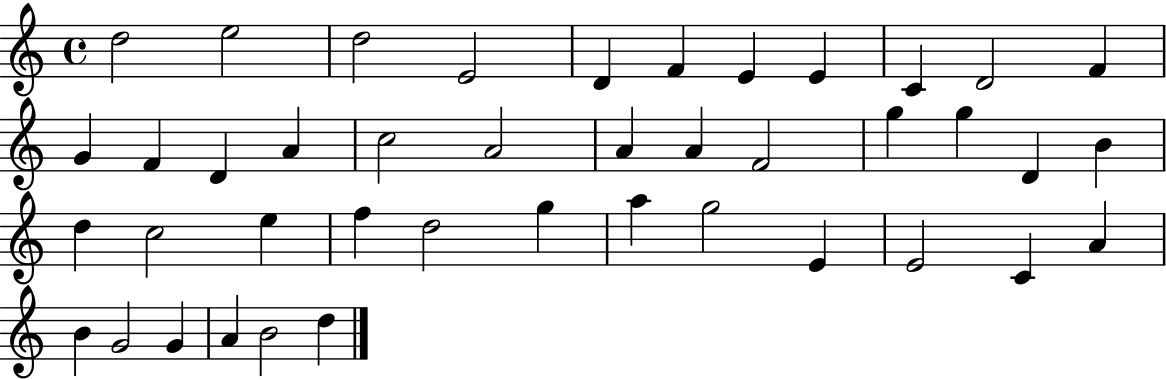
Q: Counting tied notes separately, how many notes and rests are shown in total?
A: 42